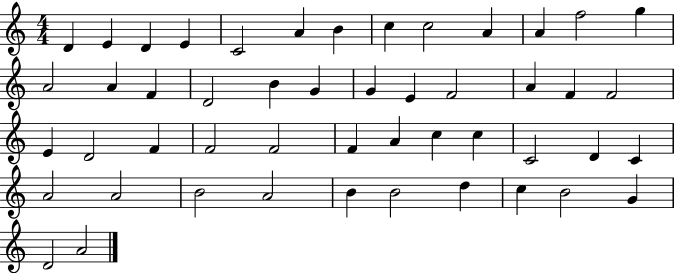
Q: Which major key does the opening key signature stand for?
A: C major